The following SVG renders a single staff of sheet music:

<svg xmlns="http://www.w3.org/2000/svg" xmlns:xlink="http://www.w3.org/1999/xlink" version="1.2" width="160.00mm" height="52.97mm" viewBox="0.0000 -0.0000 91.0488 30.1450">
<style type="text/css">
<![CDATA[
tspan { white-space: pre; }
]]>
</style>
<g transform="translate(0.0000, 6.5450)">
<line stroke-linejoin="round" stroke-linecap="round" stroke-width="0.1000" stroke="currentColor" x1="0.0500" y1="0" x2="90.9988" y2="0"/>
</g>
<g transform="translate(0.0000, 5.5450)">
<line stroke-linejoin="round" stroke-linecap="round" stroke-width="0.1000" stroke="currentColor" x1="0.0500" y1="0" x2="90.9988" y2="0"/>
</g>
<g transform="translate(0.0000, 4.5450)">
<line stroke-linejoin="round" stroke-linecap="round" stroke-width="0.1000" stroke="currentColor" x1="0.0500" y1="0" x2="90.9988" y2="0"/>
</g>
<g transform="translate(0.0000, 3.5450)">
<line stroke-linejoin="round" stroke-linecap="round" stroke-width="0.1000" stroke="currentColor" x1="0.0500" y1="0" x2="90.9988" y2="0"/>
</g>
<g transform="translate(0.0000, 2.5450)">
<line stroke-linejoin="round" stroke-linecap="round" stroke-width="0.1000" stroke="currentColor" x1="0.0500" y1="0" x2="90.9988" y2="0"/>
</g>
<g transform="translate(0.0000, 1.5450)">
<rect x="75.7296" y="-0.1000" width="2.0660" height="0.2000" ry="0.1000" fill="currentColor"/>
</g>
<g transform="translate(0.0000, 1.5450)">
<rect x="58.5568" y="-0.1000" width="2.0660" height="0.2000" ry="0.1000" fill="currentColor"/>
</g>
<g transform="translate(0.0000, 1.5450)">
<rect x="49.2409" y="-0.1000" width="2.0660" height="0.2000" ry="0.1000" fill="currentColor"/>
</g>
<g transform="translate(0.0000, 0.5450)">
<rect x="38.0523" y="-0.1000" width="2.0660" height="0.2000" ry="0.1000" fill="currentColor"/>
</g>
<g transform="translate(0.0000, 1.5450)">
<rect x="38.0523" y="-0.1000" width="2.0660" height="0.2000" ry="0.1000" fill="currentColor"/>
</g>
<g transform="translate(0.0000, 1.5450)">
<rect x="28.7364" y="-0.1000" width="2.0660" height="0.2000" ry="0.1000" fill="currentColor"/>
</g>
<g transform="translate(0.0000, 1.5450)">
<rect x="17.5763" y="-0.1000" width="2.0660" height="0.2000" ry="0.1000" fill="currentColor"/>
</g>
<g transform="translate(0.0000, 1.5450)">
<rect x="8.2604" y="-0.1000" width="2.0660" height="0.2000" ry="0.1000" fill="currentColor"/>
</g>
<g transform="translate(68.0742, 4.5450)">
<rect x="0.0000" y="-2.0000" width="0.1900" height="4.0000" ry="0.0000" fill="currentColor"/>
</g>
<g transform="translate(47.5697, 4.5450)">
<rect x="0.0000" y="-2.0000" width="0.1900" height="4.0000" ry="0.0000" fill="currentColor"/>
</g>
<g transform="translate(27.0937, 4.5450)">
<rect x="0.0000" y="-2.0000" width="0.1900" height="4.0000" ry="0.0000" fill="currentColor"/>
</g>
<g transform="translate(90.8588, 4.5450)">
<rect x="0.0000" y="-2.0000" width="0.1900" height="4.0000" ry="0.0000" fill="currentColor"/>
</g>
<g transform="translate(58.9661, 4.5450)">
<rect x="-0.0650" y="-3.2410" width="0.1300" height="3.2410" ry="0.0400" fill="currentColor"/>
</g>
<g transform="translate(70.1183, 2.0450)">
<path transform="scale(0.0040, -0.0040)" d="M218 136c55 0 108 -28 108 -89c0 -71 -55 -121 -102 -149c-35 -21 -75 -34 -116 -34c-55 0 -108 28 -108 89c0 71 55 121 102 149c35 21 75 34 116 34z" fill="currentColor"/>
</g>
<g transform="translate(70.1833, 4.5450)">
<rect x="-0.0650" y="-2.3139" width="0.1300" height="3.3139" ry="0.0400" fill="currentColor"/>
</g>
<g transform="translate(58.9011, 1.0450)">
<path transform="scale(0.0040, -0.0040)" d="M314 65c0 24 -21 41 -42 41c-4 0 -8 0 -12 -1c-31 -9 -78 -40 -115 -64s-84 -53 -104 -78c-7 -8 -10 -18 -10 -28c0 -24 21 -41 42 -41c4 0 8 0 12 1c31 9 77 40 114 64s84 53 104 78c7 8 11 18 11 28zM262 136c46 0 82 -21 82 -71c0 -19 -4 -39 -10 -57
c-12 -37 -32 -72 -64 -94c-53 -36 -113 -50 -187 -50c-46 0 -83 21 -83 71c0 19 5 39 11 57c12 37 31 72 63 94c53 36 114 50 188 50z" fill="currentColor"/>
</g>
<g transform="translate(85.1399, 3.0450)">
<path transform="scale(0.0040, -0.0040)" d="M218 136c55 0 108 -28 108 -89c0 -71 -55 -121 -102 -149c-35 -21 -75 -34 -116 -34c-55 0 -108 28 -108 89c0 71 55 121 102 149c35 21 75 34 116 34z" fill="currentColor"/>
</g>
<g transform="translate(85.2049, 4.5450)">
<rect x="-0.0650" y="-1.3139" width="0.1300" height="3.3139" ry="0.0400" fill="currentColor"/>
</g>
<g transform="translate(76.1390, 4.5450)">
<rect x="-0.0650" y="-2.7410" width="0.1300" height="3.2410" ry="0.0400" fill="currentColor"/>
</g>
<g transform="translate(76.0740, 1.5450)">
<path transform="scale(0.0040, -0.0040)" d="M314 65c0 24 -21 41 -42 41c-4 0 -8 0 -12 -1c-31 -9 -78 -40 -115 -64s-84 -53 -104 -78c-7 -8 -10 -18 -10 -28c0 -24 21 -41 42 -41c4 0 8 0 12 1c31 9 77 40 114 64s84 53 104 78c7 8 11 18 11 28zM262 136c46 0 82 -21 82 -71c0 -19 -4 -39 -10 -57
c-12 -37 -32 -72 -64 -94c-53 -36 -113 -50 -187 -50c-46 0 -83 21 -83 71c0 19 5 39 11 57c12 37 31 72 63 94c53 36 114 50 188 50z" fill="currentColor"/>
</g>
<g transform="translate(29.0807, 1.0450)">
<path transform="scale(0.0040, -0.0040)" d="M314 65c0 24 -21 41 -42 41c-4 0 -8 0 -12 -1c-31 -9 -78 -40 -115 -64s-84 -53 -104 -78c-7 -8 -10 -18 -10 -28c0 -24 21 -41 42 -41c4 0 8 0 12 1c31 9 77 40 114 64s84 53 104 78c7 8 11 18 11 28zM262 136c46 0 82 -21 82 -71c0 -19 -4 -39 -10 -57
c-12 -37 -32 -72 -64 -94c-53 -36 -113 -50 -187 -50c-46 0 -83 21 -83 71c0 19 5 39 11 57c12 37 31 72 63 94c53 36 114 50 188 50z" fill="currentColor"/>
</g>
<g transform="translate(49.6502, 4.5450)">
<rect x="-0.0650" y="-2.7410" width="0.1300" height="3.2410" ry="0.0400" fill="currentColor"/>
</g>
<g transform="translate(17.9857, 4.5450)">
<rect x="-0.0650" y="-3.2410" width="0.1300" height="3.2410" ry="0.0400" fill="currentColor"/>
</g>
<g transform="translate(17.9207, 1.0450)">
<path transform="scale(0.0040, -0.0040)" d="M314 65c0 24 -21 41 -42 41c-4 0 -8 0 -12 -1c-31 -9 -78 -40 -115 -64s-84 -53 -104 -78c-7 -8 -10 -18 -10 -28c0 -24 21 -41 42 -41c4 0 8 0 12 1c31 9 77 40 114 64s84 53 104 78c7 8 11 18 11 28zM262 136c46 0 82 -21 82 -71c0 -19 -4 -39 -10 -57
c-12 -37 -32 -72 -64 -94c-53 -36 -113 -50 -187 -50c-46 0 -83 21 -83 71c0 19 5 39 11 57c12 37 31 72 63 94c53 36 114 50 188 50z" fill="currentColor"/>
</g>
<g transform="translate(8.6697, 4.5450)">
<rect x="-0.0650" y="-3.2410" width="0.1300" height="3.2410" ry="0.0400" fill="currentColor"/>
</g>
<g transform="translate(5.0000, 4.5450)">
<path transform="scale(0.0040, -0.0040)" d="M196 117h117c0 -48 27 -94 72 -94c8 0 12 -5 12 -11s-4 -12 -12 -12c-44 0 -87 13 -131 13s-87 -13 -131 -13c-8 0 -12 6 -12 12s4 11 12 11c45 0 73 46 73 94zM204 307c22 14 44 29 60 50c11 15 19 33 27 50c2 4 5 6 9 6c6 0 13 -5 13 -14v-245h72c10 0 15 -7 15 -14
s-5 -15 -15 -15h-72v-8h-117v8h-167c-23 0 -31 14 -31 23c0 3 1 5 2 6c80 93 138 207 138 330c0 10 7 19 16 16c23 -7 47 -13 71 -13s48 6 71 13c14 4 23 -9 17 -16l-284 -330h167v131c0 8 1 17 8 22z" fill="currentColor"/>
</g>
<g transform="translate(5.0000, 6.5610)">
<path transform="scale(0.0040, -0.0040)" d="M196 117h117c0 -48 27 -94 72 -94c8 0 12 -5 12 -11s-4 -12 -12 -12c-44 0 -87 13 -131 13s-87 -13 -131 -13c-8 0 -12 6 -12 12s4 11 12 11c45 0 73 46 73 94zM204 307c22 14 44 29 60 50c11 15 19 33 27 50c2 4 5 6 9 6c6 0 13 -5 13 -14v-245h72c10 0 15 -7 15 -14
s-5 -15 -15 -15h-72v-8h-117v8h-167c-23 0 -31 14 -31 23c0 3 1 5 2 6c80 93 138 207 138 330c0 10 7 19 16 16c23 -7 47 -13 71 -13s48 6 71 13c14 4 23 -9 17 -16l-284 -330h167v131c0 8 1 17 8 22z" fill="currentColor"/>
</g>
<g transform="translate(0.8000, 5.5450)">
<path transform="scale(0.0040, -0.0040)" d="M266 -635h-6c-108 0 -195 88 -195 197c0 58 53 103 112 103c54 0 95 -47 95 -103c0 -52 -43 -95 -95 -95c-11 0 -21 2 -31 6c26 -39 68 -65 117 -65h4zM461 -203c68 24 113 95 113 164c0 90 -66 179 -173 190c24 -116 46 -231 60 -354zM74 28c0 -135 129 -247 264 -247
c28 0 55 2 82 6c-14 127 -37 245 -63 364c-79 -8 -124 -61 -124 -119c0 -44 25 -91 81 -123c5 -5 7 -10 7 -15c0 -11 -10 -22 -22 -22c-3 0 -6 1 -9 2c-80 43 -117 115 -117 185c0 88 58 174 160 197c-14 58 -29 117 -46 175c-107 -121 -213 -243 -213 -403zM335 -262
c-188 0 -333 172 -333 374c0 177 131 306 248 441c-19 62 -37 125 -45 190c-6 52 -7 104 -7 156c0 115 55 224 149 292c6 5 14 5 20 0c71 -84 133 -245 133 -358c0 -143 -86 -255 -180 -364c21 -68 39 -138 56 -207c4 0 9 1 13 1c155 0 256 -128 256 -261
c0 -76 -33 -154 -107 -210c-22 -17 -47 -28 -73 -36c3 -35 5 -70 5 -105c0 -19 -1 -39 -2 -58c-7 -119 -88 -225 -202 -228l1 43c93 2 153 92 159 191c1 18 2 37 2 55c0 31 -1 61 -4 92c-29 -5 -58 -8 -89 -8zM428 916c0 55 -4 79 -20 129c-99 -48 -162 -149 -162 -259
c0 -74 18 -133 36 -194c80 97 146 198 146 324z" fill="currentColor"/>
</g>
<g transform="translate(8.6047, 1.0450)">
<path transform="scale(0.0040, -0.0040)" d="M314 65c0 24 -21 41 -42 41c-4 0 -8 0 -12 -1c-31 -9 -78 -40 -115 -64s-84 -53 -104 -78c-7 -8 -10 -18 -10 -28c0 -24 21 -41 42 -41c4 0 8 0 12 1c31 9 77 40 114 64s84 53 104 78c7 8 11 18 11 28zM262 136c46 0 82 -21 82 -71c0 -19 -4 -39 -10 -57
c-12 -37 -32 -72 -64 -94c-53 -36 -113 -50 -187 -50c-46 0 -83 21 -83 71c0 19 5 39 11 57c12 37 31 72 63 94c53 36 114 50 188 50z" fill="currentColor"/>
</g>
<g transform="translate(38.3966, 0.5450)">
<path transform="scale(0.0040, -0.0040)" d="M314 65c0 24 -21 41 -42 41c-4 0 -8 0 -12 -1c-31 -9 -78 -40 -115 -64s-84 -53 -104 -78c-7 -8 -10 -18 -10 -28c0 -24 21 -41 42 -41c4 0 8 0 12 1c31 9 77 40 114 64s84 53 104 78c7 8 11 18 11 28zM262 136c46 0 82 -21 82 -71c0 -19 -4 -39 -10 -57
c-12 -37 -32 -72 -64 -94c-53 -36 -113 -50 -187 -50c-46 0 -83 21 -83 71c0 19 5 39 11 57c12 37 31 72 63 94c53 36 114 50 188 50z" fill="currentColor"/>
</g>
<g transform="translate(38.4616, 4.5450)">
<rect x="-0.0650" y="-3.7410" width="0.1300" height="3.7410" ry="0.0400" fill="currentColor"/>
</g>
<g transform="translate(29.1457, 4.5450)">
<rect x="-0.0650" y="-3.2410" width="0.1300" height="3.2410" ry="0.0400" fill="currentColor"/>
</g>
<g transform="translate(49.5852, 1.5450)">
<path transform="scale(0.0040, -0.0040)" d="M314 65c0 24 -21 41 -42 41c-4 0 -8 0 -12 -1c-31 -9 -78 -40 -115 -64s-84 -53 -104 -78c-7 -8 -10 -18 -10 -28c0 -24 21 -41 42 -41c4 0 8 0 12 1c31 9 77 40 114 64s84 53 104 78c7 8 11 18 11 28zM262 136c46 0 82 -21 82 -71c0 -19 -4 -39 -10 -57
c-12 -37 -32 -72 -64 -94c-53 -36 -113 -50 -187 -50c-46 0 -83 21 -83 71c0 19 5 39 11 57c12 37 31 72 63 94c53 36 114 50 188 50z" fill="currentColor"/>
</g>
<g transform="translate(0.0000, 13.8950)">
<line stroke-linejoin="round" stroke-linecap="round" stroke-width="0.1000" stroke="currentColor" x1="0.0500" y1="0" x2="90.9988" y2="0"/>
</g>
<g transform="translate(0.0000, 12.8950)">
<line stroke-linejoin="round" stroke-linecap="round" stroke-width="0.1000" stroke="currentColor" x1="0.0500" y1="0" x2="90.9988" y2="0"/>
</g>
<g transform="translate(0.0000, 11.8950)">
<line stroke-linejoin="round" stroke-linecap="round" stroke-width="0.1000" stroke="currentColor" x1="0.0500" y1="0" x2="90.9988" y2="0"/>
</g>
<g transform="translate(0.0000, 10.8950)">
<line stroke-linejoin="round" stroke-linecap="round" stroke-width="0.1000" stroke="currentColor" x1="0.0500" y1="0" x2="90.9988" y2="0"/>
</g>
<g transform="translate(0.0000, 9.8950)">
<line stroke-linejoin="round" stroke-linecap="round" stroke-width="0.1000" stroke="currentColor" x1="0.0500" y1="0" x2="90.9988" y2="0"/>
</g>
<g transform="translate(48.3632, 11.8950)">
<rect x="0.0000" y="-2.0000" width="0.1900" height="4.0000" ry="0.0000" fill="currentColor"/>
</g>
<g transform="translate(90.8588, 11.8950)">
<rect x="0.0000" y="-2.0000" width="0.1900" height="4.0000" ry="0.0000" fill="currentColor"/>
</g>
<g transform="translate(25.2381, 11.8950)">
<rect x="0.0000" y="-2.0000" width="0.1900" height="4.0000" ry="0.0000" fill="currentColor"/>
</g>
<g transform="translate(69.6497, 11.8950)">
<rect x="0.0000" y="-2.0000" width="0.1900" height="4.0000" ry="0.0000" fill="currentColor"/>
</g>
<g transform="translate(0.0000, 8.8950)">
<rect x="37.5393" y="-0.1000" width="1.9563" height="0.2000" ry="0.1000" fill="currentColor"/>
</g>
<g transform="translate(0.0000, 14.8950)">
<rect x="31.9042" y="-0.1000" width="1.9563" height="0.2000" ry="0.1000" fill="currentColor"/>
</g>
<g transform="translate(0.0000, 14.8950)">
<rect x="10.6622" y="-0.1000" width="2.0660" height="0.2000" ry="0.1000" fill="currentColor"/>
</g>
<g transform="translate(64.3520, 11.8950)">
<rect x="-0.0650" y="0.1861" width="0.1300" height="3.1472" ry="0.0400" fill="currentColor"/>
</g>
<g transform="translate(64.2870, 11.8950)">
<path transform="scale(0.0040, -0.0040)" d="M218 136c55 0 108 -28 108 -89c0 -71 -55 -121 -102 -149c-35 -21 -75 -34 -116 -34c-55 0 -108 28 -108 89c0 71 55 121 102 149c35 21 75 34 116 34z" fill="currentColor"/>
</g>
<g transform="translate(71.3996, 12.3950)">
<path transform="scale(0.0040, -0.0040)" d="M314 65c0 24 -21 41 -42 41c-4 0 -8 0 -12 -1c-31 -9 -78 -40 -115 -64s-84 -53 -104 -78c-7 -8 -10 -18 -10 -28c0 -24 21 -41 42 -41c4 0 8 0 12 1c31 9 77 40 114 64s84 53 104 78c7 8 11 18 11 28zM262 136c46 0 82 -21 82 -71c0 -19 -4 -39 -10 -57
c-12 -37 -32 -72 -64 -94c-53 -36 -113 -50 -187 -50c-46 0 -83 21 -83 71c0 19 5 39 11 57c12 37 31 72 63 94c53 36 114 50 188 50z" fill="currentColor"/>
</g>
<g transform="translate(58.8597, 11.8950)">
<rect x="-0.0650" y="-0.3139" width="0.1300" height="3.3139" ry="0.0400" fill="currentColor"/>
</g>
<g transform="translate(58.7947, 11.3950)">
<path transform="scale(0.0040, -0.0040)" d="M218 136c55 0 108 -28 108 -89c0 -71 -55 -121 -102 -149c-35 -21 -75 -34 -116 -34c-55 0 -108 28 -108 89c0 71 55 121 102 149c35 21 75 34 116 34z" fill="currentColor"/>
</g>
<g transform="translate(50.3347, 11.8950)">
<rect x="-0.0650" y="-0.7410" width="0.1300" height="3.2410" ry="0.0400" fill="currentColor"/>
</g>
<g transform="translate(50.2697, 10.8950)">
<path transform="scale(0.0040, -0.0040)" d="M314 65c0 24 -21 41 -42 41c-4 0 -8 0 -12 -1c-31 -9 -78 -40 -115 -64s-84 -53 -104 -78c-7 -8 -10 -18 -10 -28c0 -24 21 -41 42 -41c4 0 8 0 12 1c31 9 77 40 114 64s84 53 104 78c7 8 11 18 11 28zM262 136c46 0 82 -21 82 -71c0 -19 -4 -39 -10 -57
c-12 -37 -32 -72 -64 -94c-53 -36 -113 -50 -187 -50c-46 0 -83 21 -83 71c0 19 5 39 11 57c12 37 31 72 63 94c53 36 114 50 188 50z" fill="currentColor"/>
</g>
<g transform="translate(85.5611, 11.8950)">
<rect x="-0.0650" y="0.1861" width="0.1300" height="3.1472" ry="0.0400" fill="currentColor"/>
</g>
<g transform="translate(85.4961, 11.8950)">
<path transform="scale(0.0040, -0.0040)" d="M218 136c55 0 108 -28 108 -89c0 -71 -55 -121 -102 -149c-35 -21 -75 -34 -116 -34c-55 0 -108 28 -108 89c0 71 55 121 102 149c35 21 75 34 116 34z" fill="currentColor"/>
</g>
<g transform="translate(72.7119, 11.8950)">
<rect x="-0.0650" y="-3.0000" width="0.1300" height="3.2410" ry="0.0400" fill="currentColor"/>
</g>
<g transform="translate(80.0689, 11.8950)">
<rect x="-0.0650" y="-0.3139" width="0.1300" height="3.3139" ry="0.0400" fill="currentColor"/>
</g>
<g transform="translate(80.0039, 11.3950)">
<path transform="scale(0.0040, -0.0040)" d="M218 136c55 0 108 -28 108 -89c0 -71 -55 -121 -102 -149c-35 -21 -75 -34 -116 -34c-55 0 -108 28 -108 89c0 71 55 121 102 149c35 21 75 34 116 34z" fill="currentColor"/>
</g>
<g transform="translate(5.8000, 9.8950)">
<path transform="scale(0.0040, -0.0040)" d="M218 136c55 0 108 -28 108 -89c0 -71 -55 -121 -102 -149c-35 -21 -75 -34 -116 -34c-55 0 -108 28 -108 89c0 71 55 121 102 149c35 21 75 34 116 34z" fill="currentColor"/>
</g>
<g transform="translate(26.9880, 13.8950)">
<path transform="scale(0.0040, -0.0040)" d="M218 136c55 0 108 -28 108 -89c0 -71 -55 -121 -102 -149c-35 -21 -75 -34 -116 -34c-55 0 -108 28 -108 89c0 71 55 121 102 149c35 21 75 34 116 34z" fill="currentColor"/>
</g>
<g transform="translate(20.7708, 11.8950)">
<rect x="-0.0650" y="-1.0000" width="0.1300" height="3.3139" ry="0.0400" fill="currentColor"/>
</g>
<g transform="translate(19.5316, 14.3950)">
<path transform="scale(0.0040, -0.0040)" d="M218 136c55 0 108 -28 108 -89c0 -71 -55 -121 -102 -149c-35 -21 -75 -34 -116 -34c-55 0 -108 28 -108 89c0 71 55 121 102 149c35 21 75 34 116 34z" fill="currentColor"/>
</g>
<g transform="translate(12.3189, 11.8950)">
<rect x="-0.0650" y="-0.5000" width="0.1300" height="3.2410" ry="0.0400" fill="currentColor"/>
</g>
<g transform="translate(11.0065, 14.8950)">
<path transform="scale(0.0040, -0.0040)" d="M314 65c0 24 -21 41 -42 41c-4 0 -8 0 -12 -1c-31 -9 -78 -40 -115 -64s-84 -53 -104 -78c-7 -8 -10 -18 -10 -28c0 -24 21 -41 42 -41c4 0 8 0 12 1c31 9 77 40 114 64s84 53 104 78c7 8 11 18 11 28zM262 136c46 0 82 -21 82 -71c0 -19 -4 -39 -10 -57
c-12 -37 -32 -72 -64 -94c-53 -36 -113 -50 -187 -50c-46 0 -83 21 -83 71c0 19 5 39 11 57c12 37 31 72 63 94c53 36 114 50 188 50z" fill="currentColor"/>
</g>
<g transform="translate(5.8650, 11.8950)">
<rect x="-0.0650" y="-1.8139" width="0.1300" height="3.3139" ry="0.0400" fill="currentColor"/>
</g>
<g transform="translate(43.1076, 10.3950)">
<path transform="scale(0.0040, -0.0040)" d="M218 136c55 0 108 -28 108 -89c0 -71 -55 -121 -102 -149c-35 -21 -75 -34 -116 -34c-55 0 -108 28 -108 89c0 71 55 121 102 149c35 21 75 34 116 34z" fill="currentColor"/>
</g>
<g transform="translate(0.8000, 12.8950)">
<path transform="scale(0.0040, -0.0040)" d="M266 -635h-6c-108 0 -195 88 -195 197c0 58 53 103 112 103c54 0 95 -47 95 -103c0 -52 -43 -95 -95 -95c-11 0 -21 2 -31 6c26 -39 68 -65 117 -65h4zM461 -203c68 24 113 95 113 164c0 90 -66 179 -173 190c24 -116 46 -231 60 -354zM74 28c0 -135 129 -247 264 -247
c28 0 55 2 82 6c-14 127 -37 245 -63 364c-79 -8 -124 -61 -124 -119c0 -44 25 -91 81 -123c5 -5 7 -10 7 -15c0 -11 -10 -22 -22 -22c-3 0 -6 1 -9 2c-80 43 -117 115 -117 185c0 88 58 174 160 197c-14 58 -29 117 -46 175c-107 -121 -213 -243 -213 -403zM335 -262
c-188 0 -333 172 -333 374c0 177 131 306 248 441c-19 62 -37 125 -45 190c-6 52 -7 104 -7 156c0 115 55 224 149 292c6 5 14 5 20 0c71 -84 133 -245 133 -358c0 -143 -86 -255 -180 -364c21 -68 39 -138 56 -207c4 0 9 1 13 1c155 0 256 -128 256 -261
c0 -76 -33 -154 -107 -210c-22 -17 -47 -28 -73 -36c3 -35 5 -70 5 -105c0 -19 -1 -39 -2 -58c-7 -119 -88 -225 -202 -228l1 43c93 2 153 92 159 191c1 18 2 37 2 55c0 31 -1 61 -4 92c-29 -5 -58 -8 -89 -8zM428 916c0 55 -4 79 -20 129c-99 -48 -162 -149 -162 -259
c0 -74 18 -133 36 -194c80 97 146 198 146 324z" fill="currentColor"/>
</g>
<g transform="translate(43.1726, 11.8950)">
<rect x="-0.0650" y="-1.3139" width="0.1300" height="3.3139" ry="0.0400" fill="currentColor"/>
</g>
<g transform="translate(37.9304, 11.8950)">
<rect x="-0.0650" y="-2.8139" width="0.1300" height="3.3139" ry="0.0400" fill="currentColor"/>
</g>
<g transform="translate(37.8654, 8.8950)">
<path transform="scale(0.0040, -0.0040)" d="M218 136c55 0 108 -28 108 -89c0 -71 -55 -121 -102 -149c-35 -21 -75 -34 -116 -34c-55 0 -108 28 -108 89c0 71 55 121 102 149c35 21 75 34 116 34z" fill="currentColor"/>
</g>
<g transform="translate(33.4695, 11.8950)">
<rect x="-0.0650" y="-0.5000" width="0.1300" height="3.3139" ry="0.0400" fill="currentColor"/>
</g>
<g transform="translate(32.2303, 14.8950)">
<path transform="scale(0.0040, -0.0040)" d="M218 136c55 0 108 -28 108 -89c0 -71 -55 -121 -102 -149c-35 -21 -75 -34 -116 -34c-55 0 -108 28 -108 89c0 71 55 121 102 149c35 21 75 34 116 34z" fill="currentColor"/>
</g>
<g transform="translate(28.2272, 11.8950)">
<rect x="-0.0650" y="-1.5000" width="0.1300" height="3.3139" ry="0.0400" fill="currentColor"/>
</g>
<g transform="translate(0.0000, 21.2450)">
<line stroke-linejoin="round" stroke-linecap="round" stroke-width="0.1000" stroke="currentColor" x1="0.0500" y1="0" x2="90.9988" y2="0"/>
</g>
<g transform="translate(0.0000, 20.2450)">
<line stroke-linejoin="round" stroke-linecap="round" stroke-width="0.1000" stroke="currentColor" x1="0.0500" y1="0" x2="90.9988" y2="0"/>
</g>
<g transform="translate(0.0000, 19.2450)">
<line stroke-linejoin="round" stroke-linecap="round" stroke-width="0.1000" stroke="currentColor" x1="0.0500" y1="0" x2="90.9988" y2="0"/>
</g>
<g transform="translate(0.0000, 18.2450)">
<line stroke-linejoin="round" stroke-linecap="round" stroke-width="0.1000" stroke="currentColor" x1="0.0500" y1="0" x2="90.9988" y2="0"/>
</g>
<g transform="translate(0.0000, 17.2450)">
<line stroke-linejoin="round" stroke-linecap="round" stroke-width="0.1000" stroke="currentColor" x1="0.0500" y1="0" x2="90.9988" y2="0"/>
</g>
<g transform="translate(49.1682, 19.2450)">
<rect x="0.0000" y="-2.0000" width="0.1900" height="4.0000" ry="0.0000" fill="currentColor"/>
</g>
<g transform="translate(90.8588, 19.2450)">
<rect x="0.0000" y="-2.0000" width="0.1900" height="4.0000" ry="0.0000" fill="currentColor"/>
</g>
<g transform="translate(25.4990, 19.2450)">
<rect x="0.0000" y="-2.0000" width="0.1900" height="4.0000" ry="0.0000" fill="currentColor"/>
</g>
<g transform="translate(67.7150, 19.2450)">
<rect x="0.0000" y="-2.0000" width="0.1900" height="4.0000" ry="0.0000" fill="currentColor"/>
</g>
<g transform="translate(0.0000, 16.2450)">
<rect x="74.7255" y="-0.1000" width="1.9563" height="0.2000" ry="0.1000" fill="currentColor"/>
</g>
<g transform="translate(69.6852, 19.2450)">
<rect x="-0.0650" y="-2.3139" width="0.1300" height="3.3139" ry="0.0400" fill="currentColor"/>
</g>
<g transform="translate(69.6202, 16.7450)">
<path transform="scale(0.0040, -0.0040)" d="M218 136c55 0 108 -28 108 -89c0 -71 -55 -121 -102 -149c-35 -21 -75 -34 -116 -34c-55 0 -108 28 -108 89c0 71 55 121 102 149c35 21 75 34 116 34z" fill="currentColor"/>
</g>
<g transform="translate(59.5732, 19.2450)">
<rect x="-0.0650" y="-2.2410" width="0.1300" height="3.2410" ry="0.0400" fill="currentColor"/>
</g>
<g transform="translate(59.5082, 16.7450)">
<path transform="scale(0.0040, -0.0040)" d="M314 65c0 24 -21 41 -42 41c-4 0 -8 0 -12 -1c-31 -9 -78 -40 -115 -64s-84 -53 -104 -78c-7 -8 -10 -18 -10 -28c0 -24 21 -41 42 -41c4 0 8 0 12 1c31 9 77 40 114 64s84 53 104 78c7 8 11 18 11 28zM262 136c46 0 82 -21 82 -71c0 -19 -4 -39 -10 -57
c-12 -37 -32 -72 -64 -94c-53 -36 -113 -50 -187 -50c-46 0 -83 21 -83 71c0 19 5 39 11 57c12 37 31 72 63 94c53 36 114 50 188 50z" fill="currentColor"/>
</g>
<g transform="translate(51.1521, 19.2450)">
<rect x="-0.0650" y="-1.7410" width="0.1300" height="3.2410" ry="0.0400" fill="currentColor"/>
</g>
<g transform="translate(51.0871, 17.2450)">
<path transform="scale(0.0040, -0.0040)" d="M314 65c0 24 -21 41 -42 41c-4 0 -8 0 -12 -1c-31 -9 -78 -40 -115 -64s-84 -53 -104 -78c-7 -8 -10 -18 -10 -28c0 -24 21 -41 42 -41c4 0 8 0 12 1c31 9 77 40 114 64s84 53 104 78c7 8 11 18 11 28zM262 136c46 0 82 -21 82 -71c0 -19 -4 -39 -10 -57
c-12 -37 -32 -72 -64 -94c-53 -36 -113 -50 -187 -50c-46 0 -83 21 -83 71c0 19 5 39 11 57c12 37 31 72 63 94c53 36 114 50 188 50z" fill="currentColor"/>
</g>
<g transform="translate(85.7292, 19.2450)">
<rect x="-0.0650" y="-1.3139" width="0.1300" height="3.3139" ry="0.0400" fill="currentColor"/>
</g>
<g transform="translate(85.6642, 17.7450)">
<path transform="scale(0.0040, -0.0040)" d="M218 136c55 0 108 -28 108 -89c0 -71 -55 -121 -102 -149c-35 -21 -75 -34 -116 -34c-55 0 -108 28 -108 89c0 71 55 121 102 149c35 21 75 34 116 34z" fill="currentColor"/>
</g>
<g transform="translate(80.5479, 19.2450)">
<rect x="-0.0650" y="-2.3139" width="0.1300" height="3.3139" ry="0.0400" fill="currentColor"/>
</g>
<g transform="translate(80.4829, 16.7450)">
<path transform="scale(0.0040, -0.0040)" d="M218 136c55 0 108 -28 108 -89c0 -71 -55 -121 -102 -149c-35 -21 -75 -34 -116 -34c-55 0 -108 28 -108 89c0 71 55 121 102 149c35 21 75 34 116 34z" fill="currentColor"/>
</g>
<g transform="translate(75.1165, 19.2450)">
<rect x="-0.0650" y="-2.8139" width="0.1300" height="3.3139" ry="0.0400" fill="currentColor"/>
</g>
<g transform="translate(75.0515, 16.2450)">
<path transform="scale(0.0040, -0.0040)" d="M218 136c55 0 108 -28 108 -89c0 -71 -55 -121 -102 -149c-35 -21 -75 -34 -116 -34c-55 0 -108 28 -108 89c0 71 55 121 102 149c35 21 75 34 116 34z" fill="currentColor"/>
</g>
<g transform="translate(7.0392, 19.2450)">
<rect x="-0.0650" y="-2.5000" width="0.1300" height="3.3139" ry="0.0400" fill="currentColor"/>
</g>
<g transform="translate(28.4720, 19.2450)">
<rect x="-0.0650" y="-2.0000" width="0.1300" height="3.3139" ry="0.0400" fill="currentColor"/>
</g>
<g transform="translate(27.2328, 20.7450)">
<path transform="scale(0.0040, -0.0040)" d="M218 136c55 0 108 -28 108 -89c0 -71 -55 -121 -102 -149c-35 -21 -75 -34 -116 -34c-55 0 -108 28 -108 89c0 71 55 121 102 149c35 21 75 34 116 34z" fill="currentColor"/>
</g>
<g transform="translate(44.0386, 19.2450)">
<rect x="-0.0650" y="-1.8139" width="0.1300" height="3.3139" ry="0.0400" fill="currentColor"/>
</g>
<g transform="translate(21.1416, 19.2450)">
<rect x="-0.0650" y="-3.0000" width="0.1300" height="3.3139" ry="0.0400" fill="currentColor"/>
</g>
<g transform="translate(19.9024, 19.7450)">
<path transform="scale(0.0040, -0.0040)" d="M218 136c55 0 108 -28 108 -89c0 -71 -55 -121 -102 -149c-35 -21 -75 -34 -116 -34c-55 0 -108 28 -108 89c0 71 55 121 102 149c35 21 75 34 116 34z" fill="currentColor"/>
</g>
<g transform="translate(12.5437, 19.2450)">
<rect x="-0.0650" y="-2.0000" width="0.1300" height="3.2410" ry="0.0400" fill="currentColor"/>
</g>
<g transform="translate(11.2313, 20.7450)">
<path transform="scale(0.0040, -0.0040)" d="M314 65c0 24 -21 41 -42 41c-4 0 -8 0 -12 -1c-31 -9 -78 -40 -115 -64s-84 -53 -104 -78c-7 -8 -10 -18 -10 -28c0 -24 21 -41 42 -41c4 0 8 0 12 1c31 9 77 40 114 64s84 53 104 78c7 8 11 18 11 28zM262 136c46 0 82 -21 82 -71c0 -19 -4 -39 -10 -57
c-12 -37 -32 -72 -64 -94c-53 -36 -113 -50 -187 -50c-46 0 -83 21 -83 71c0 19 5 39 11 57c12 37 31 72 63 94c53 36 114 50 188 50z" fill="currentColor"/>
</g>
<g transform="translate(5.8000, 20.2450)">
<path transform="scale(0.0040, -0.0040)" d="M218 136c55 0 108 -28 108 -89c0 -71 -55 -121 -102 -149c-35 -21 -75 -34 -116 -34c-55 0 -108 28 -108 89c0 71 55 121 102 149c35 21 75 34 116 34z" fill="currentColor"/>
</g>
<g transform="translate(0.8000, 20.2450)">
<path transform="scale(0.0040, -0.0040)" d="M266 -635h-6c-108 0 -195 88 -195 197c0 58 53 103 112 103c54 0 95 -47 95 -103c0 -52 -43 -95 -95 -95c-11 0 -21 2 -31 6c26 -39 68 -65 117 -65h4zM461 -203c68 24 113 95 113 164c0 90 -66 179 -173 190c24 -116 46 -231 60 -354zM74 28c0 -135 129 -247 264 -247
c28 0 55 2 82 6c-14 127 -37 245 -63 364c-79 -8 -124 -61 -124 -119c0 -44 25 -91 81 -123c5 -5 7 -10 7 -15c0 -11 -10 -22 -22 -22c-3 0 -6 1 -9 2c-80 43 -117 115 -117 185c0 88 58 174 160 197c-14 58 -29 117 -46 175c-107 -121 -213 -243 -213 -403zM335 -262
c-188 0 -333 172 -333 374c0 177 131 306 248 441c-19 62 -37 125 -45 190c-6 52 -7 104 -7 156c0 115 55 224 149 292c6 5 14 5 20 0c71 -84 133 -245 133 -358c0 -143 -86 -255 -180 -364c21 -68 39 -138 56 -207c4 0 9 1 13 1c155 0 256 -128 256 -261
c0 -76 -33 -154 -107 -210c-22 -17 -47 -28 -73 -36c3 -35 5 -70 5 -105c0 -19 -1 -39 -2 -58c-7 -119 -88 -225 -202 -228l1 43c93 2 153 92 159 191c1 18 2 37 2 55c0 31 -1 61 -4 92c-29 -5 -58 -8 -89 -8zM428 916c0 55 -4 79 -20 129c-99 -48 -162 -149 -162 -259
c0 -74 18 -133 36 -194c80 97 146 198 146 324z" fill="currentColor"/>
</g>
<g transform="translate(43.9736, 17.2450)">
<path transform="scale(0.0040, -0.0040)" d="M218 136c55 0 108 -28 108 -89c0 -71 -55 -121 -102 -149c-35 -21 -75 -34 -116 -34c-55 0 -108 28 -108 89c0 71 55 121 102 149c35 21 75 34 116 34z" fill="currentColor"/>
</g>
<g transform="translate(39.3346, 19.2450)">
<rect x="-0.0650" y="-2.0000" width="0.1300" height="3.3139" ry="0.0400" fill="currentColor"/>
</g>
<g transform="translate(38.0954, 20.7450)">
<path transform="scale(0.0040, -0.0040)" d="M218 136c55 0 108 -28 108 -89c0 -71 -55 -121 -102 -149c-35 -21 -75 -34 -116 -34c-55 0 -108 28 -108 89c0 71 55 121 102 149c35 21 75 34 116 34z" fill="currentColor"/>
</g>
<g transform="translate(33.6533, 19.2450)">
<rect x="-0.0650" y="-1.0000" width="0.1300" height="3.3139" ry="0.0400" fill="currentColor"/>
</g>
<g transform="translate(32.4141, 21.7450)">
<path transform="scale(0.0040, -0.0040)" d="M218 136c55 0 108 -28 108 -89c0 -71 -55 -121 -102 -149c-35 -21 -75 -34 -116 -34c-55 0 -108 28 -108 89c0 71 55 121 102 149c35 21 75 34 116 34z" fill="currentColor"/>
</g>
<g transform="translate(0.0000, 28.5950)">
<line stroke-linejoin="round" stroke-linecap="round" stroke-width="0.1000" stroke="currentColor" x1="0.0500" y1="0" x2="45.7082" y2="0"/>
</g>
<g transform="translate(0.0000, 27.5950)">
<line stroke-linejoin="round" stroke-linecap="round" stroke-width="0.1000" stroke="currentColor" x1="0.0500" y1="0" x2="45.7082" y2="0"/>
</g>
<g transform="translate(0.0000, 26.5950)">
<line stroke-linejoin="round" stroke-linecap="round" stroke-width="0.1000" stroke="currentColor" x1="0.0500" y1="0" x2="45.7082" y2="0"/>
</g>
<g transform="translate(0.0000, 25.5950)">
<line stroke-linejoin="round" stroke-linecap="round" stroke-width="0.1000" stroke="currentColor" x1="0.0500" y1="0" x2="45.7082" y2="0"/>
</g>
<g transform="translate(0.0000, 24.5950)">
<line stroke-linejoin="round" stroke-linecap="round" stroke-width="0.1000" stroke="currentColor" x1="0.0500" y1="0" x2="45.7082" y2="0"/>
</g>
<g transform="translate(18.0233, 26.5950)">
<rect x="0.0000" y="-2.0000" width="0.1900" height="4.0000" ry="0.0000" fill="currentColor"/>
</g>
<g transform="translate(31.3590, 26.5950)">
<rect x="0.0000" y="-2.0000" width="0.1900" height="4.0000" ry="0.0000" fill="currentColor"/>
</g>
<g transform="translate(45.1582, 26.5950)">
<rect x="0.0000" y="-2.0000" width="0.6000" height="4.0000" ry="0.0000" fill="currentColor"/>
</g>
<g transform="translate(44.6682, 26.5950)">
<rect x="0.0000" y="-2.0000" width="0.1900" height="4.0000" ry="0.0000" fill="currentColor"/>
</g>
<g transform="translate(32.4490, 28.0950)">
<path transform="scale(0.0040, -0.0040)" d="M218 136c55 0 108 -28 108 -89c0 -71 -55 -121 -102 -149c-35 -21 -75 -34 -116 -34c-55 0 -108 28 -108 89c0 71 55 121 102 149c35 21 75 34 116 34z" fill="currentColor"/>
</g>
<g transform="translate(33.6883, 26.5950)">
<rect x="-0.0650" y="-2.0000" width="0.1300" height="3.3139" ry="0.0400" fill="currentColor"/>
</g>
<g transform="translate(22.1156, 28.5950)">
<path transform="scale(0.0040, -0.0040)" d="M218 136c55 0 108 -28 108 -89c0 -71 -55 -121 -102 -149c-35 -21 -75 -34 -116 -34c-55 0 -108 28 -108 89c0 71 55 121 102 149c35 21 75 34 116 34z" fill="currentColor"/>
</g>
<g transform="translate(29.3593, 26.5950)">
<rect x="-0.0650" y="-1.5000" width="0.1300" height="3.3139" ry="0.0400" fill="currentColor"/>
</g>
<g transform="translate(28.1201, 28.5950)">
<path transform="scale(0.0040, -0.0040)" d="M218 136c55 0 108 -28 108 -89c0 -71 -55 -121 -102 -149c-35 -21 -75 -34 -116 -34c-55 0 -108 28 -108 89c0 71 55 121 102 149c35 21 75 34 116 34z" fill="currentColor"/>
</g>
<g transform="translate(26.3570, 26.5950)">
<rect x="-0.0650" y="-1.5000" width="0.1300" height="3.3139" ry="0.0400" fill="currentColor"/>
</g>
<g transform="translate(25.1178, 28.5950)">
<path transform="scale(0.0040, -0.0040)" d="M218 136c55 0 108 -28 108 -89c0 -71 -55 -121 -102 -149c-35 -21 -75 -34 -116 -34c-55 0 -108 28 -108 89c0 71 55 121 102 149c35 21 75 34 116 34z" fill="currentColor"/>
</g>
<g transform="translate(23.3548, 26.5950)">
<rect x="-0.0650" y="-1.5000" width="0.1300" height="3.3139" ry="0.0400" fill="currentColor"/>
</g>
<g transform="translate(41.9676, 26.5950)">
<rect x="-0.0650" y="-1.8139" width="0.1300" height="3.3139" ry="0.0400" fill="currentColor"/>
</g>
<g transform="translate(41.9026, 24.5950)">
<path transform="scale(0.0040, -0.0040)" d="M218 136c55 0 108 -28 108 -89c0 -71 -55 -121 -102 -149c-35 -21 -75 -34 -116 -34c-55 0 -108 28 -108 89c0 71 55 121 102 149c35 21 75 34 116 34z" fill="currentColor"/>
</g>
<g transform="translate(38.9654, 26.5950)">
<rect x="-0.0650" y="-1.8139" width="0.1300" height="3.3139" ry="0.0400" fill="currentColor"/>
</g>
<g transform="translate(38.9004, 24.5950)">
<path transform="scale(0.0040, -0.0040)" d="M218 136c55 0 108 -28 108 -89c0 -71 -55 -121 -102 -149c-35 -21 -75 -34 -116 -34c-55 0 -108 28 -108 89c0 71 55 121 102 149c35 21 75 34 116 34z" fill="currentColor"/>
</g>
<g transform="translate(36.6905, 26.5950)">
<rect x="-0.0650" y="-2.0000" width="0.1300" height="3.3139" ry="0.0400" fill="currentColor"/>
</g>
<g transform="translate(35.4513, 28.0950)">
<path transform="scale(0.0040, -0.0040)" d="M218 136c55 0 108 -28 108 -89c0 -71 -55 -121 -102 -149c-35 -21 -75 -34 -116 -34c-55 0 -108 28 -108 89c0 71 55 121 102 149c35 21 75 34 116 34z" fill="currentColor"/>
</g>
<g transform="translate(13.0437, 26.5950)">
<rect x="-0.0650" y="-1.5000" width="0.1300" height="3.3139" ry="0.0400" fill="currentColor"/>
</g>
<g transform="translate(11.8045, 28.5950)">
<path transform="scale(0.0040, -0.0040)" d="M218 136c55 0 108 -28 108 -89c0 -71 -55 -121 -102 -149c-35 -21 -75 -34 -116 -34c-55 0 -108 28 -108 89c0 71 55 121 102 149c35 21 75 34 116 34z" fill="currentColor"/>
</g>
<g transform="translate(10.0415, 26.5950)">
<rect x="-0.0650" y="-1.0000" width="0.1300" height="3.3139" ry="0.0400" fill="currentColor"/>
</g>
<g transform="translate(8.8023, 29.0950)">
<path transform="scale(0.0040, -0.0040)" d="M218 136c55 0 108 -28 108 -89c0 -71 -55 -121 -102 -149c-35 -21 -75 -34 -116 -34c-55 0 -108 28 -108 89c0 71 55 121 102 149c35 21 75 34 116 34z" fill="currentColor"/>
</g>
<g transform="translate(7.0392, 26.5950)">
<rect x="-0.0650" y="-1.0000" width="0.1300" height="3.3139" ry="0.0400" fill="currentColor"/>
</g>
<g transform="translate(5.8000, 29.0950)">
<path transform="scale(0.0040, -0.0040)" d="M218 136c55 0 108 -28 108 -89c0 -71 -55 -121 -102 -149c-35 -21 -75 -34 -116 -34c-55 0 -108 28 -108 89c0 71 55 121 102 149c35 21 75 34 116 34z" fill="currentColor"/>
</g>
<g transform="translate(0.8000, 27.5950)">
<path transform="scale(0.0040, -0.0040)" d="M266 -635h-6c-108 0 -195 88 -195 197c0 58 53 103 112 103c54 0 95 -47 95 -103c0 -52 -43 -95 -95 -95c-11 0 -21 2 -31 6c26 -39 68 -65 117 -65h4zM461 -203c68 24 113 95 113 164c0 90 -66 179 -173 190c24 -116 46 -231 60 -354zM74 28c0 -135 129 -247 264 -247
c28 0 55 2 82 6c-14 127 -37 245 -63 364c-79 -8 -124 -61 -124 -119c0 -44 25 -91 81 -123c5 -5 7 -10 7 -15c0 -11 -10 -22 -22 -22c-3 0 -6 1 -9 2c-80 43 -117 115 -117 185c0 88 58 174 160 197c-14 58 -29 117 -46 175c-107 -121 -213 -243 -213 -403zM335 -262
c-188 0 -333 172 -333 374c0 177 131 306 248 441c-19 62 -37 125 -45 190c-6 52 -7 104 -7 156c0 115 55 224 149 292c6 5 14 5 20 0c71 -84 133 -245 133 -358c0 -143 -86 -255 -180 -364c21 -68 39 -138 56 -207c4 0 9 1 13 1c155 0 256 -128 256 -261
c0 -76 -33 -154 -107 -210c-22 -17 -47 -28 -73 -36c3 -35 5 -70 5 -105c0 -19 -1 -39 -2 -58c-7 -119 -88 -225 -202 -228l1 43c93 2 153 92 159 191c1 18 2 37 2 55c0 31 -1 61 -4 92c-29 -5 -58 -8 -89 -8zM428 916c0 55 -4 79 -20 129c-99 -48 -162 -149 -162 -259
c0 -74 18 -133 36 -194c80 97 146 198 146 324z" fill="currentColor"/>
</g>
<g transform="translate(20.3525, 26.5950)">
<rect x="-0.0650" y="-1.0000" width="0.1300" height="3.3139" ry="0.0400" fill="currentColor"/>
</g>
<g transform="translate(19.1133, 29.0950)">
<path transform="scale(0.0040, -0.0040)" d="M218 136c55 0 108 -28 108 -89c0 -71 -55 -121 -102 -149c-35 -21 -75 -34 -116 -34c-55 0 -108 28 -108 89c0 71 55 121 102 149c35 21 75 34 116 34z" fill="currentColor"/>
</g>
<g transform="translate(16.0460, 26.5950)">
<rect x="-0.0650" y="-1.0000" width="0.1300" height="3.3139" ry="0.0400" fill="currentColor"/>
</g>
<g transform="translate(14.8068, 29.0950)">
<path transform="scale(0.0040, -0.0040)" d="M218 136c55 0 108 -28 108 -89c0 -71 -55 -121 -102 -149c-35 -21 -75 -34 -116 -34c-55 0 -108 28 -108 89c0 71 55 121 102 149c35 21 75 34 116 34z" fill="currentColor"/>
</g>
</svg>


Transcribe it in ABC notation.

X:1
T:
M:4/4
L:1/8
K:C
b4 b4 | b4 c'4 | a4 b4 | g2 a4 e2 |
f2 C4 D2 | E2 C2 a2 e2 | d4 c2 B2 | A4 c2 B2 |
G2 F4 A2 | F2 D2 F2 f2 | f4 g4 | g2 a2 g2 e2 |
D2 D2 E2 D2 | D2 E2 E2 E2 | F2 F2 f2 f2 |]